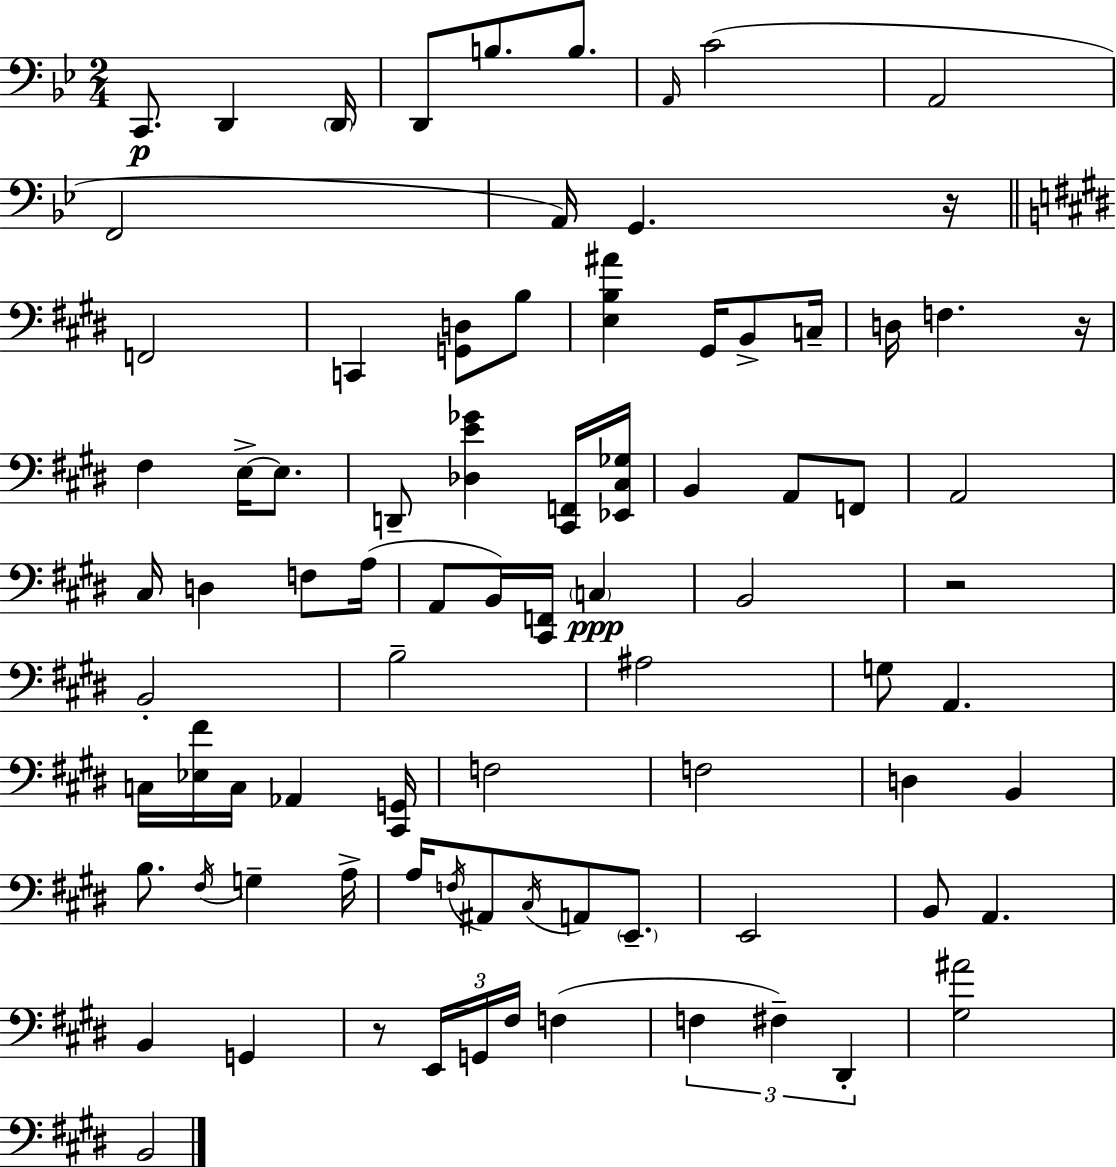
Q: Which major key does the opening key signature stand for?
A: Bb major